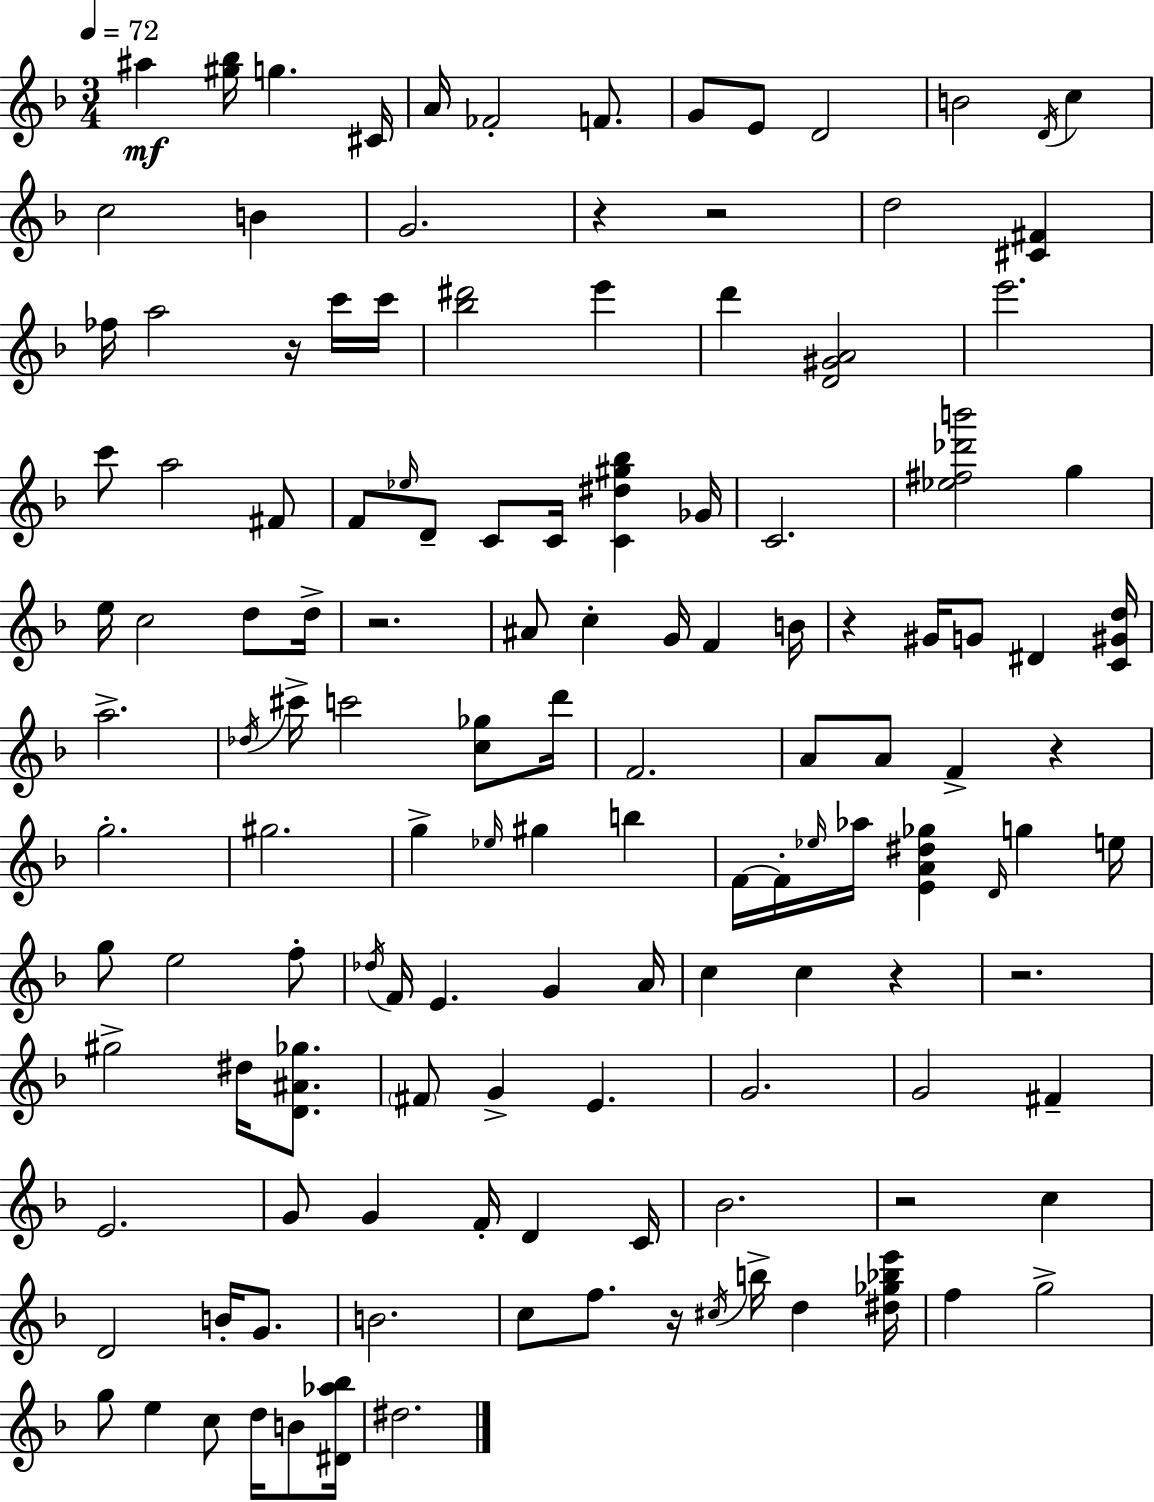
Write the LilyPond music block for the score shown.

{
  \clef treble
  \numericTimeSignature
  \time 3/4
  \key f \major
  \tempo 4 = 72
  ais''4\mf <gis'' bes''>16 g''4. cis'16 | a'16 fes'2-. f'8. | g'8 e'8 d'2 | b'2 \acciaccatura { d'16 } c''4 | \break c''2 b'4 | g'2. | r4 r2 | d''2 <cis' fis'>4 | \break fes''16 a''2 r16 c'''16 c'''16 | <bes'' dis'''>2 e'''4 | d'''4 <d' gis' a'>2 | e'''2. | \break c'''8 a''2 fis'8 | f'8 \grace { ees''16 } d'8-- c'8 c'16 <c' dis'' gis'' bes''>4 ges'16 | c'2. | <ees'' fis'' des''' b'''>2 g''4 | \break e''16 c''2 d''8 d''16-> | r2. | ais'8 c''4-. g'16 f'4 b'16 | r4 gis'16 g'8 dis'4 <c' gis' d''>16 | \break a''2.-> | \acciaccatura { des''16 } cis'''16-> c'''2 <c'' ges''>8 d'''16 | f'2. | a'8 a'8 f'4-> r4 | \break g''2.-. | gis''2. | g''4-> \grace { ees''16 } gis''4 b''4 | f'16~ f'16-. \grace { ees''16 } aes''16 <e' a' dis'' ges''>4 \grace { d'16 } g''4 e''16 | \break g''8 e''2 f''8-. | \acciaccatura { des''16 } f'16 e'4. g'4 a'16 | c''4 c''4 r4 | r2. | \break gis''2-> dis''16 <d' ais' ges''>8. | \parenthesize fis'8 g'4-> e'4. | g'2. | g'2 fis'4-- | \break e'2. | g'8 g'4 f'16-. d'4 c'16 | bes'2. | r2 c''4 | \break d'2 b'16-. g'8. | b'2. | c''8 f''8. r16 \acciaccatura { cis''16 } b''16-> d''4 <dis'' ges'' bes'' e'''>16 | f''4 g''2-> | \break g''8 e''4 c''8 d''16 b'8 <dis' aes'' bes''>16 | dis''2. | \bar "|."
}